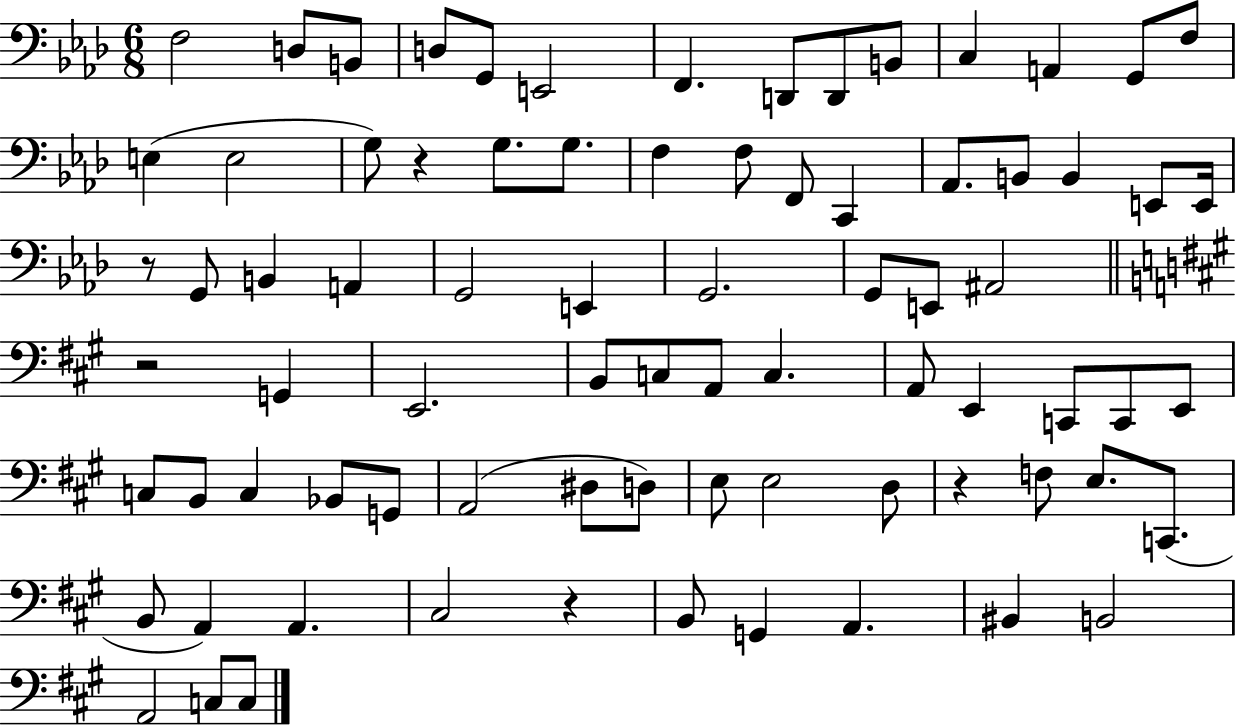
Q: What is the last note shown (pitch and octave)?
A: C3